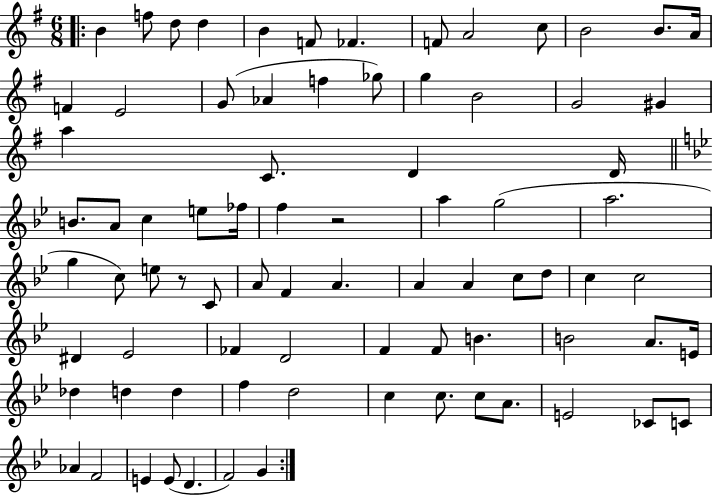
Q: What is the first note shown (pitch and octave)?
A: B4